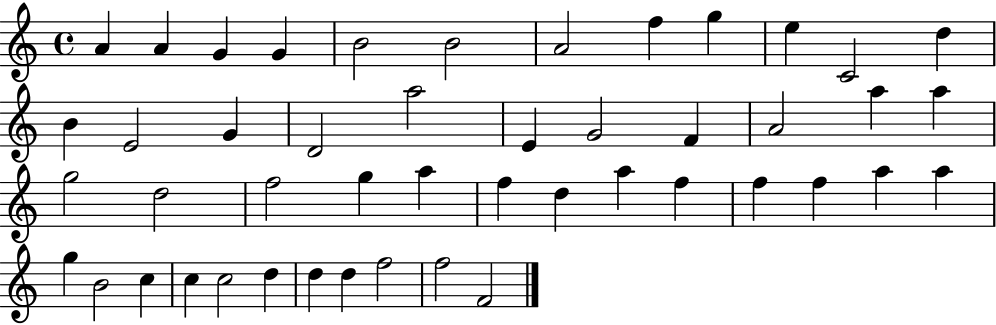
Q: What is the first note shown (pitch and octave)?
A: A4